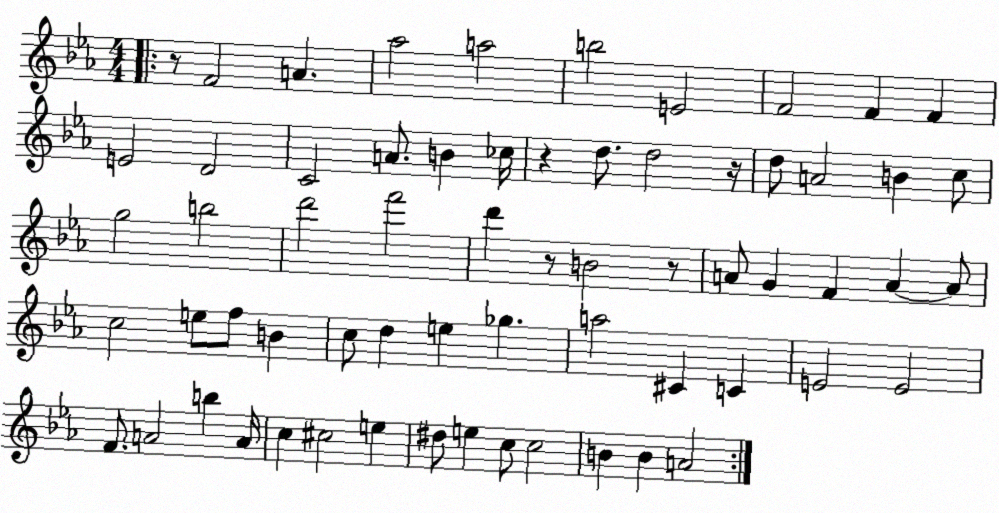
X:1
T:
M:4/4
L:1/8
K:Eb
|: z F4 =A3 | a4 =a4 | =b4 =E4 | F4 F2 F2 |
=E4 D4 | C4 =A3/2 =B2 _c/2 | z2 d3/2 d4 z/2 | d =A4 =B2 c |
g4 =b4 | d'4 f'4 | d'2 z =B4 z | =A G2 F2 =A2- =A |
c4 =e f =B2 | c d2 =e2 _g3 | =a4 ^C2 =C2 | =E4 =E4 |
F3/2 =A4 =b2 =A/2 | c2 ^c4 =e2 | ^d =e2 c c4 | =B2 =B2 =A4 :|